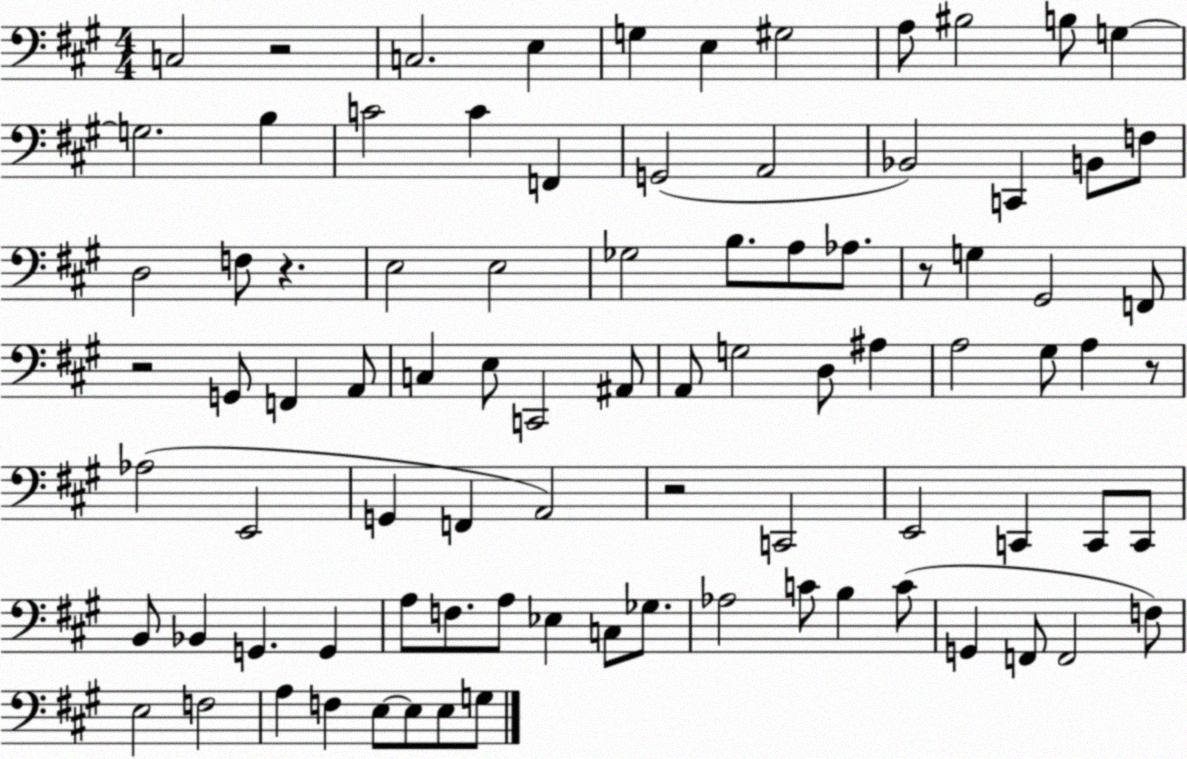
X:1
T:
M:4/4
L:1/8
K:A clef=bass
=C,4 z4 | =C,6 E,2 | =G,2 E,2 ^G,4 | A, ^B,4 =B, =G,2- |
=G,6 B,2 | =C4 =C2 =F,,2 | (=G,,4 A,,4 | _B,,4) =C,,2 =B,, =F, |
D,4 =F, z3 | E,4 E,4 | _G,4 B,3/2 A, _A,3/2 | z =G,2 ^G,,4 =F,, |
z4 =G,, =F,,2 A,, | =C,2 E, =C,,4 ^A,, | A,, =G,4 D, ^A,2 | A,4 G, A,2 z |
(_A,4 E,,4 | =G,,2 =F,,2 A,,4) | z4 =C,,4 | E,,4 =C,,2 =C,, =C,, |
B,, _B,,2 =G,,3 =G,,2 | A, =F,3/2 A, _E,2 =C, _G,3/2 | _A,4 =C B,2 (=C | =G,,2 =F,, =F,,4 =F,) |
E,4 =F,4 | A,2 =F,2 E,- E, E, =G, |]